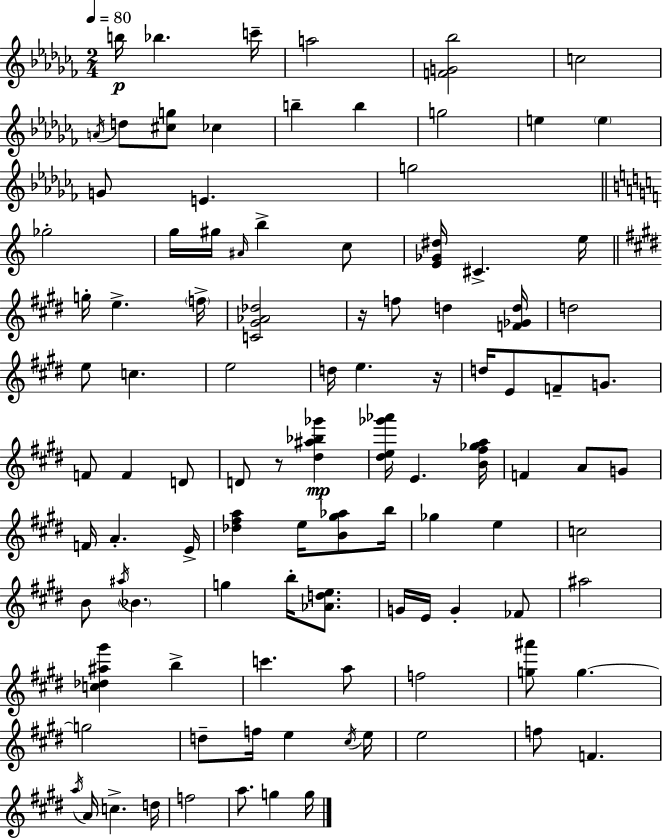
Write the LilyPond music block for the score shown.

{
  \clef treble
  \numericTimeSignature
  \time 2/4
  \key aes \minor
  \tempo 4 = 80
  b''16\p bes''4. c'''16-- | a''2 | <f' g' bes''>2 | c''2 | \break \acciaccatura { a'16 } d''8 <cis'' g''>8 ces''4 | b''4-- b''4 | g''2 | e''4 \parenthesize e''4 | \break g'8 e'4. | g''2 | \bar "||" \break \key c \major ges''2-. | g''16 gis''16 \grace { ais'16 } b''4-> c''8 | <e' ges' dis''>16 cis'4.-> e''16 | \bar "||" \break \key e \major g''16-. e''4.-> \parenthesize f''16-> | <c' gis' aes' des''>2 | r16 f''8 d''4 <f' ges' d''>16 | d''2 | \break e''8 c''4. | e''2 | d''16 e''4. r16 | d''16 e'8 f'8-- g'8. | \break f'8 f'4 d'8 | d'8 r8 <dis'' ais'' bes'' ges'''>4\mp | <dis'' e'' ges''' aes'''>16 e'4. <b' fis'' ges'' a''>16 | f'4 a'8 g'8 | \break f'16 a'4.-. e'16-> | <des'' fis'' a''>4 e''16 <b' gis'' aes''>8 b''16 | ges''4 e''4 | c''2 | \break b'8 \acciaccatura { ais''16 } \parenthesize bes'4. | g''4 b''16-. <aes' d'' e''>8. | g'16 e'16 g'4-. fes'8 | ais''2 | \break <c'' des'' ais'' gis'''>4 b''4-> | c'''4. a''8 | f''2 | <g'' ais'''>8 g''4.~ | \break g''2 | d''8-- f''16 e''4 \acciaccatura { cis''16 } e''16 | e''2 | f''8 f'4. | \break \acciaccatura { a''16 } a'16 c''4.-> d''16 | f''2 | a''8. g''4 g''16 | \bar "|."
}